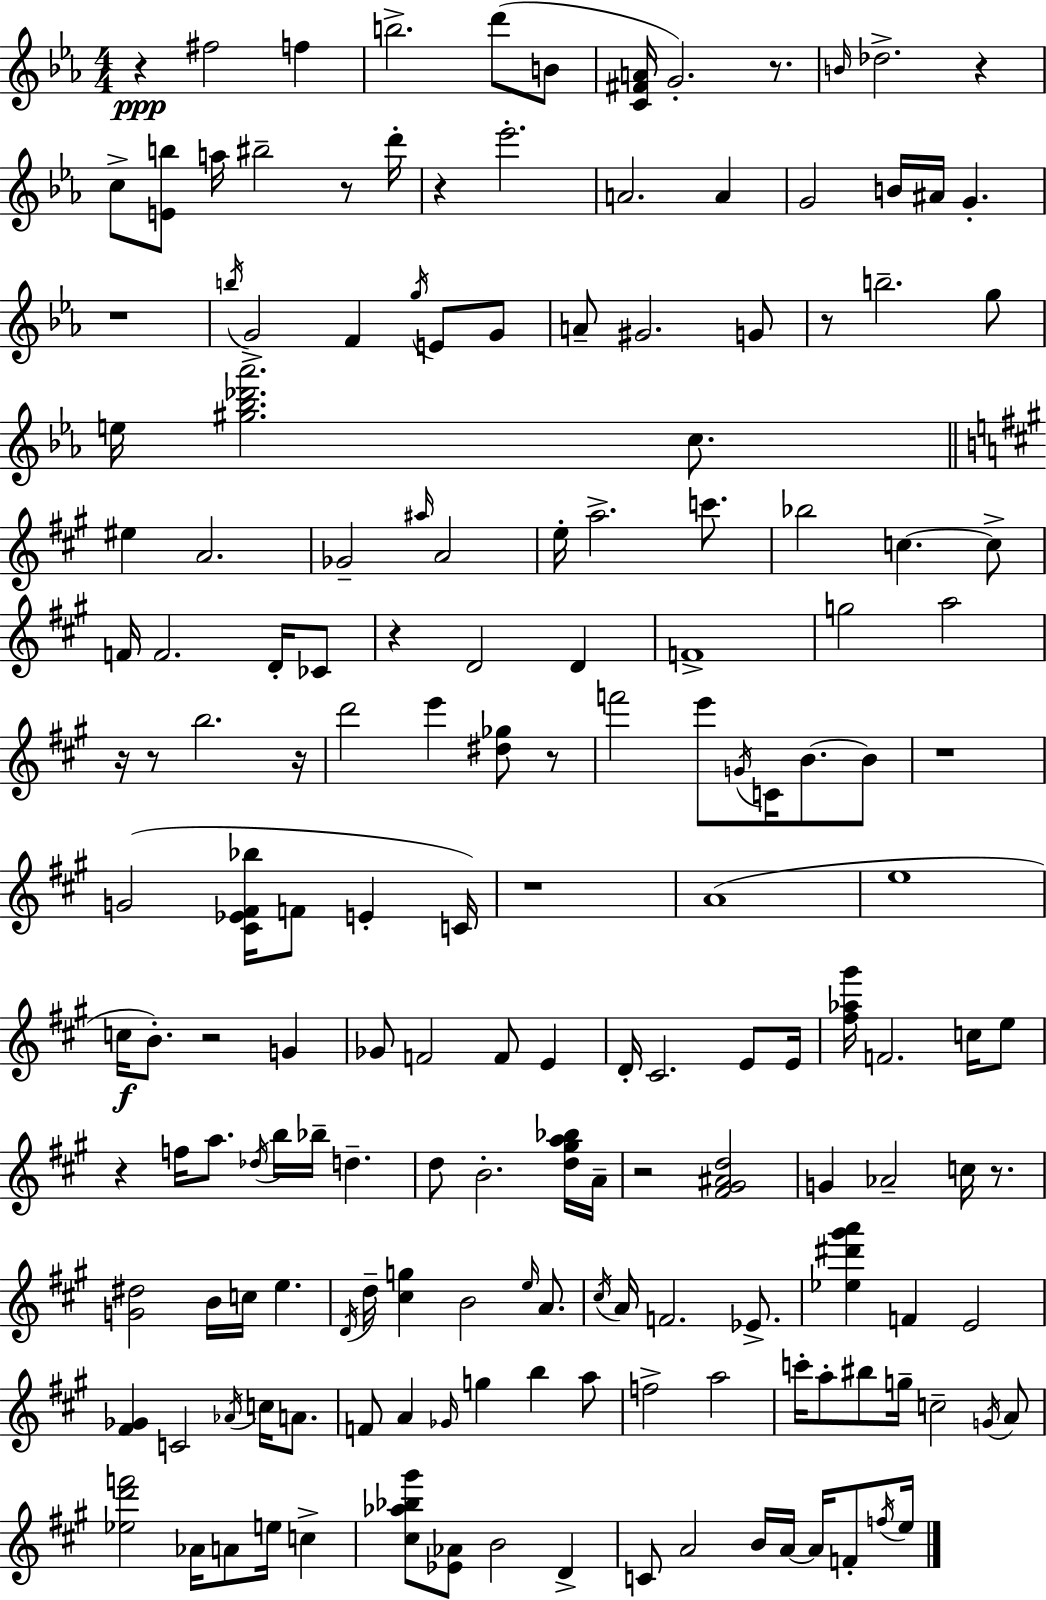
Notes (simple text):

R/q F#5/h F5/q B5/h. D6/e B4/e [C4,F#4,A4]/s G4/h. R/e. {B4/s} Db5/h. R/q C5/e [E4,B5]/e A5/s B#5/h R/e D6/s R/q Eb6/h. A4/h. A4/q G4/h B4/s A#4/s G4/q. R/w {B5/s} G4/h F4/q {G5/s} E4/e G4/e A4/e G#4/h. G4/e R/e B5/h. G5/e E5/s [G#5,Bb5,Db6,Ab6]/h. C5/e. E#5/q A4/h. Gb4/h {A#5/s} A4/h E5/s A5/h. C6/e. Bb5/h C5/q. C5/e F4/s F4/h. D4/s Cb4/e R/q D4/h D4/q F4/w G5/h A5/h R/s R/e B5/h. R/s D6/h E6/q [D#5,Gb5]/e R/e F6/h E6/e {G4/s} C4/s B4/e. B4/e R/w G4/h [C#4,Eb4,F#4,Bb5]/s F4/e E4/q C4/s R/w A4/w E5/w C5/s B4/e. R/h G4/q Gb4/e F4/h F4/e E4/q D4/s C#4/h. E4/e E4/s [F#5,Ab5,G#6]/s F4/h. C5/s E5/e R/q F5/s A5/e. {Db5/s} B5/s Bb5/s D5/q. D5/e B4/h. [D5,G#5,A5,Bb5]/s A4/s R/h [F#4,G#4,A#4,D5]/h G4/q Ab4/h C5/s R/e. [G4,D#5]/h B4/s C5/s E5/q. {D4/s} D5/s [C#5,G5]/q B4/h {E5/s} A4/e. {C#5/s} A4/s F4/h. Eb4/e. [Eb5,D#6,G#6,A6]/q F4/q E4/h [F#4,Gb4]/q C4/h {Ab4/s} C5/s A4/e. F4/e A4/q {Gb4/s} G5/q B5/q A5/e F5/h A5/h C6/s A5/e B#5/e G5/s C5/h {G4/s} A4/e [Eb5,D6,F6]/h Ab4/s A4/e E5/s C5/q [C#5,Ab5,Bb5,G#6]/e [Eb4,Ab4]/e B4/h D4/q C4/e A4/h B4/s A4/s A4/s F4/e {F5/s} E5/s